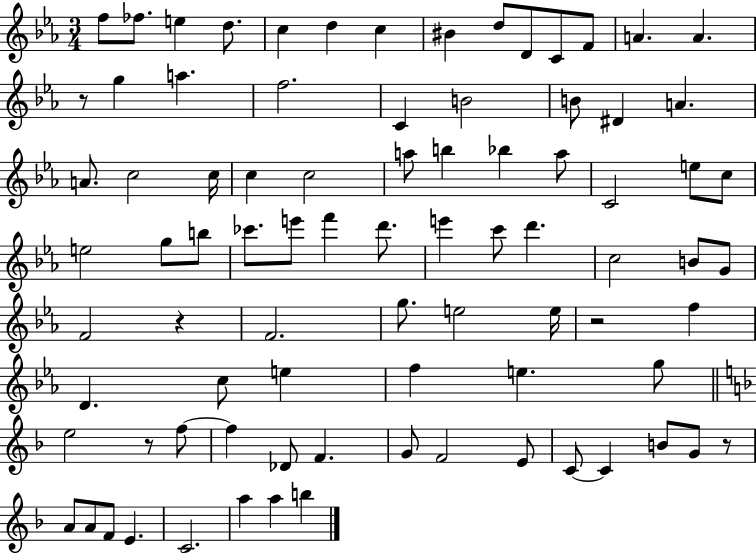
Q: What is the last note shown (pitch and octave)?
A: B5